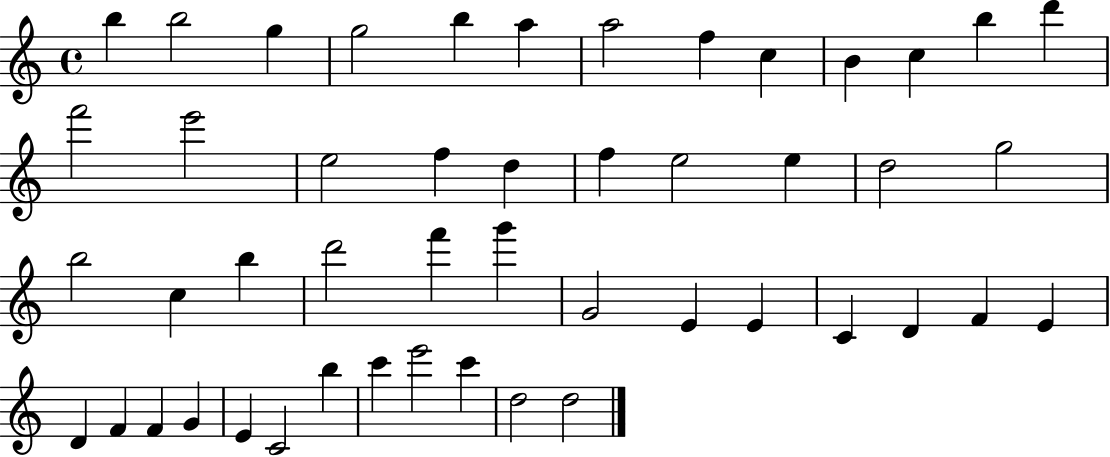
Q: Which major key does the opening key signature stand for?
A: C major